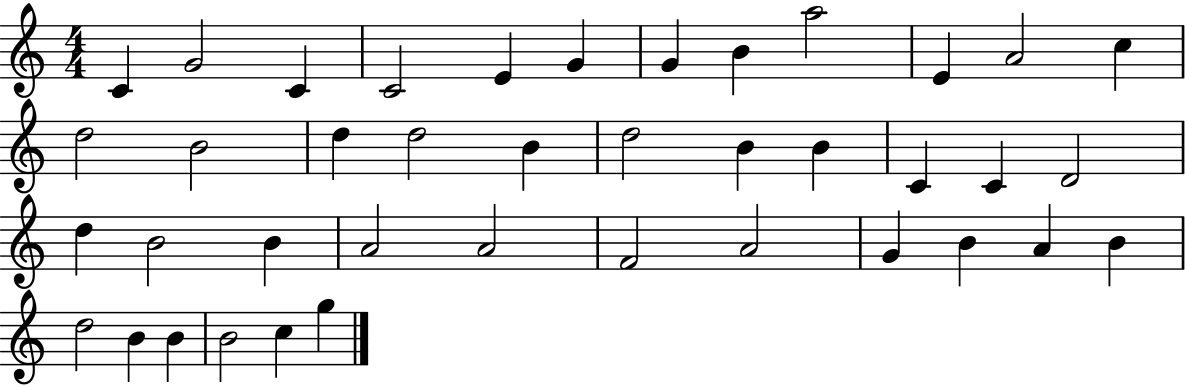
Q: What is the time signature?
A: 4/4